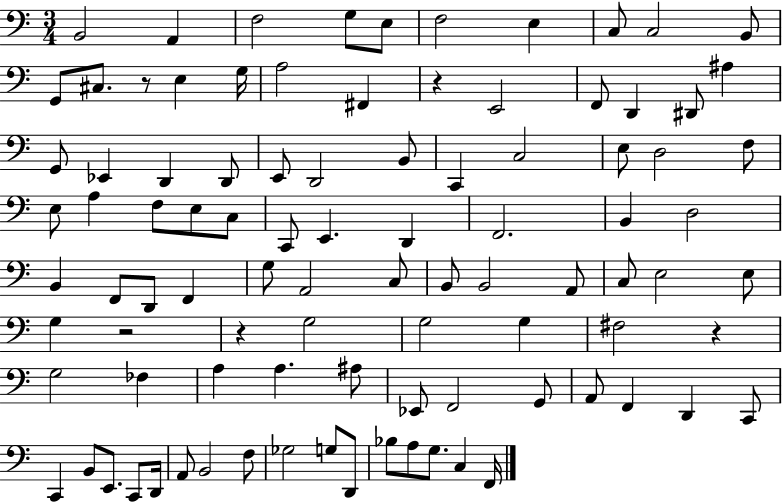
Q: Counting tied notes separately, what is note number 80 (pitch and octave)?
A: A2